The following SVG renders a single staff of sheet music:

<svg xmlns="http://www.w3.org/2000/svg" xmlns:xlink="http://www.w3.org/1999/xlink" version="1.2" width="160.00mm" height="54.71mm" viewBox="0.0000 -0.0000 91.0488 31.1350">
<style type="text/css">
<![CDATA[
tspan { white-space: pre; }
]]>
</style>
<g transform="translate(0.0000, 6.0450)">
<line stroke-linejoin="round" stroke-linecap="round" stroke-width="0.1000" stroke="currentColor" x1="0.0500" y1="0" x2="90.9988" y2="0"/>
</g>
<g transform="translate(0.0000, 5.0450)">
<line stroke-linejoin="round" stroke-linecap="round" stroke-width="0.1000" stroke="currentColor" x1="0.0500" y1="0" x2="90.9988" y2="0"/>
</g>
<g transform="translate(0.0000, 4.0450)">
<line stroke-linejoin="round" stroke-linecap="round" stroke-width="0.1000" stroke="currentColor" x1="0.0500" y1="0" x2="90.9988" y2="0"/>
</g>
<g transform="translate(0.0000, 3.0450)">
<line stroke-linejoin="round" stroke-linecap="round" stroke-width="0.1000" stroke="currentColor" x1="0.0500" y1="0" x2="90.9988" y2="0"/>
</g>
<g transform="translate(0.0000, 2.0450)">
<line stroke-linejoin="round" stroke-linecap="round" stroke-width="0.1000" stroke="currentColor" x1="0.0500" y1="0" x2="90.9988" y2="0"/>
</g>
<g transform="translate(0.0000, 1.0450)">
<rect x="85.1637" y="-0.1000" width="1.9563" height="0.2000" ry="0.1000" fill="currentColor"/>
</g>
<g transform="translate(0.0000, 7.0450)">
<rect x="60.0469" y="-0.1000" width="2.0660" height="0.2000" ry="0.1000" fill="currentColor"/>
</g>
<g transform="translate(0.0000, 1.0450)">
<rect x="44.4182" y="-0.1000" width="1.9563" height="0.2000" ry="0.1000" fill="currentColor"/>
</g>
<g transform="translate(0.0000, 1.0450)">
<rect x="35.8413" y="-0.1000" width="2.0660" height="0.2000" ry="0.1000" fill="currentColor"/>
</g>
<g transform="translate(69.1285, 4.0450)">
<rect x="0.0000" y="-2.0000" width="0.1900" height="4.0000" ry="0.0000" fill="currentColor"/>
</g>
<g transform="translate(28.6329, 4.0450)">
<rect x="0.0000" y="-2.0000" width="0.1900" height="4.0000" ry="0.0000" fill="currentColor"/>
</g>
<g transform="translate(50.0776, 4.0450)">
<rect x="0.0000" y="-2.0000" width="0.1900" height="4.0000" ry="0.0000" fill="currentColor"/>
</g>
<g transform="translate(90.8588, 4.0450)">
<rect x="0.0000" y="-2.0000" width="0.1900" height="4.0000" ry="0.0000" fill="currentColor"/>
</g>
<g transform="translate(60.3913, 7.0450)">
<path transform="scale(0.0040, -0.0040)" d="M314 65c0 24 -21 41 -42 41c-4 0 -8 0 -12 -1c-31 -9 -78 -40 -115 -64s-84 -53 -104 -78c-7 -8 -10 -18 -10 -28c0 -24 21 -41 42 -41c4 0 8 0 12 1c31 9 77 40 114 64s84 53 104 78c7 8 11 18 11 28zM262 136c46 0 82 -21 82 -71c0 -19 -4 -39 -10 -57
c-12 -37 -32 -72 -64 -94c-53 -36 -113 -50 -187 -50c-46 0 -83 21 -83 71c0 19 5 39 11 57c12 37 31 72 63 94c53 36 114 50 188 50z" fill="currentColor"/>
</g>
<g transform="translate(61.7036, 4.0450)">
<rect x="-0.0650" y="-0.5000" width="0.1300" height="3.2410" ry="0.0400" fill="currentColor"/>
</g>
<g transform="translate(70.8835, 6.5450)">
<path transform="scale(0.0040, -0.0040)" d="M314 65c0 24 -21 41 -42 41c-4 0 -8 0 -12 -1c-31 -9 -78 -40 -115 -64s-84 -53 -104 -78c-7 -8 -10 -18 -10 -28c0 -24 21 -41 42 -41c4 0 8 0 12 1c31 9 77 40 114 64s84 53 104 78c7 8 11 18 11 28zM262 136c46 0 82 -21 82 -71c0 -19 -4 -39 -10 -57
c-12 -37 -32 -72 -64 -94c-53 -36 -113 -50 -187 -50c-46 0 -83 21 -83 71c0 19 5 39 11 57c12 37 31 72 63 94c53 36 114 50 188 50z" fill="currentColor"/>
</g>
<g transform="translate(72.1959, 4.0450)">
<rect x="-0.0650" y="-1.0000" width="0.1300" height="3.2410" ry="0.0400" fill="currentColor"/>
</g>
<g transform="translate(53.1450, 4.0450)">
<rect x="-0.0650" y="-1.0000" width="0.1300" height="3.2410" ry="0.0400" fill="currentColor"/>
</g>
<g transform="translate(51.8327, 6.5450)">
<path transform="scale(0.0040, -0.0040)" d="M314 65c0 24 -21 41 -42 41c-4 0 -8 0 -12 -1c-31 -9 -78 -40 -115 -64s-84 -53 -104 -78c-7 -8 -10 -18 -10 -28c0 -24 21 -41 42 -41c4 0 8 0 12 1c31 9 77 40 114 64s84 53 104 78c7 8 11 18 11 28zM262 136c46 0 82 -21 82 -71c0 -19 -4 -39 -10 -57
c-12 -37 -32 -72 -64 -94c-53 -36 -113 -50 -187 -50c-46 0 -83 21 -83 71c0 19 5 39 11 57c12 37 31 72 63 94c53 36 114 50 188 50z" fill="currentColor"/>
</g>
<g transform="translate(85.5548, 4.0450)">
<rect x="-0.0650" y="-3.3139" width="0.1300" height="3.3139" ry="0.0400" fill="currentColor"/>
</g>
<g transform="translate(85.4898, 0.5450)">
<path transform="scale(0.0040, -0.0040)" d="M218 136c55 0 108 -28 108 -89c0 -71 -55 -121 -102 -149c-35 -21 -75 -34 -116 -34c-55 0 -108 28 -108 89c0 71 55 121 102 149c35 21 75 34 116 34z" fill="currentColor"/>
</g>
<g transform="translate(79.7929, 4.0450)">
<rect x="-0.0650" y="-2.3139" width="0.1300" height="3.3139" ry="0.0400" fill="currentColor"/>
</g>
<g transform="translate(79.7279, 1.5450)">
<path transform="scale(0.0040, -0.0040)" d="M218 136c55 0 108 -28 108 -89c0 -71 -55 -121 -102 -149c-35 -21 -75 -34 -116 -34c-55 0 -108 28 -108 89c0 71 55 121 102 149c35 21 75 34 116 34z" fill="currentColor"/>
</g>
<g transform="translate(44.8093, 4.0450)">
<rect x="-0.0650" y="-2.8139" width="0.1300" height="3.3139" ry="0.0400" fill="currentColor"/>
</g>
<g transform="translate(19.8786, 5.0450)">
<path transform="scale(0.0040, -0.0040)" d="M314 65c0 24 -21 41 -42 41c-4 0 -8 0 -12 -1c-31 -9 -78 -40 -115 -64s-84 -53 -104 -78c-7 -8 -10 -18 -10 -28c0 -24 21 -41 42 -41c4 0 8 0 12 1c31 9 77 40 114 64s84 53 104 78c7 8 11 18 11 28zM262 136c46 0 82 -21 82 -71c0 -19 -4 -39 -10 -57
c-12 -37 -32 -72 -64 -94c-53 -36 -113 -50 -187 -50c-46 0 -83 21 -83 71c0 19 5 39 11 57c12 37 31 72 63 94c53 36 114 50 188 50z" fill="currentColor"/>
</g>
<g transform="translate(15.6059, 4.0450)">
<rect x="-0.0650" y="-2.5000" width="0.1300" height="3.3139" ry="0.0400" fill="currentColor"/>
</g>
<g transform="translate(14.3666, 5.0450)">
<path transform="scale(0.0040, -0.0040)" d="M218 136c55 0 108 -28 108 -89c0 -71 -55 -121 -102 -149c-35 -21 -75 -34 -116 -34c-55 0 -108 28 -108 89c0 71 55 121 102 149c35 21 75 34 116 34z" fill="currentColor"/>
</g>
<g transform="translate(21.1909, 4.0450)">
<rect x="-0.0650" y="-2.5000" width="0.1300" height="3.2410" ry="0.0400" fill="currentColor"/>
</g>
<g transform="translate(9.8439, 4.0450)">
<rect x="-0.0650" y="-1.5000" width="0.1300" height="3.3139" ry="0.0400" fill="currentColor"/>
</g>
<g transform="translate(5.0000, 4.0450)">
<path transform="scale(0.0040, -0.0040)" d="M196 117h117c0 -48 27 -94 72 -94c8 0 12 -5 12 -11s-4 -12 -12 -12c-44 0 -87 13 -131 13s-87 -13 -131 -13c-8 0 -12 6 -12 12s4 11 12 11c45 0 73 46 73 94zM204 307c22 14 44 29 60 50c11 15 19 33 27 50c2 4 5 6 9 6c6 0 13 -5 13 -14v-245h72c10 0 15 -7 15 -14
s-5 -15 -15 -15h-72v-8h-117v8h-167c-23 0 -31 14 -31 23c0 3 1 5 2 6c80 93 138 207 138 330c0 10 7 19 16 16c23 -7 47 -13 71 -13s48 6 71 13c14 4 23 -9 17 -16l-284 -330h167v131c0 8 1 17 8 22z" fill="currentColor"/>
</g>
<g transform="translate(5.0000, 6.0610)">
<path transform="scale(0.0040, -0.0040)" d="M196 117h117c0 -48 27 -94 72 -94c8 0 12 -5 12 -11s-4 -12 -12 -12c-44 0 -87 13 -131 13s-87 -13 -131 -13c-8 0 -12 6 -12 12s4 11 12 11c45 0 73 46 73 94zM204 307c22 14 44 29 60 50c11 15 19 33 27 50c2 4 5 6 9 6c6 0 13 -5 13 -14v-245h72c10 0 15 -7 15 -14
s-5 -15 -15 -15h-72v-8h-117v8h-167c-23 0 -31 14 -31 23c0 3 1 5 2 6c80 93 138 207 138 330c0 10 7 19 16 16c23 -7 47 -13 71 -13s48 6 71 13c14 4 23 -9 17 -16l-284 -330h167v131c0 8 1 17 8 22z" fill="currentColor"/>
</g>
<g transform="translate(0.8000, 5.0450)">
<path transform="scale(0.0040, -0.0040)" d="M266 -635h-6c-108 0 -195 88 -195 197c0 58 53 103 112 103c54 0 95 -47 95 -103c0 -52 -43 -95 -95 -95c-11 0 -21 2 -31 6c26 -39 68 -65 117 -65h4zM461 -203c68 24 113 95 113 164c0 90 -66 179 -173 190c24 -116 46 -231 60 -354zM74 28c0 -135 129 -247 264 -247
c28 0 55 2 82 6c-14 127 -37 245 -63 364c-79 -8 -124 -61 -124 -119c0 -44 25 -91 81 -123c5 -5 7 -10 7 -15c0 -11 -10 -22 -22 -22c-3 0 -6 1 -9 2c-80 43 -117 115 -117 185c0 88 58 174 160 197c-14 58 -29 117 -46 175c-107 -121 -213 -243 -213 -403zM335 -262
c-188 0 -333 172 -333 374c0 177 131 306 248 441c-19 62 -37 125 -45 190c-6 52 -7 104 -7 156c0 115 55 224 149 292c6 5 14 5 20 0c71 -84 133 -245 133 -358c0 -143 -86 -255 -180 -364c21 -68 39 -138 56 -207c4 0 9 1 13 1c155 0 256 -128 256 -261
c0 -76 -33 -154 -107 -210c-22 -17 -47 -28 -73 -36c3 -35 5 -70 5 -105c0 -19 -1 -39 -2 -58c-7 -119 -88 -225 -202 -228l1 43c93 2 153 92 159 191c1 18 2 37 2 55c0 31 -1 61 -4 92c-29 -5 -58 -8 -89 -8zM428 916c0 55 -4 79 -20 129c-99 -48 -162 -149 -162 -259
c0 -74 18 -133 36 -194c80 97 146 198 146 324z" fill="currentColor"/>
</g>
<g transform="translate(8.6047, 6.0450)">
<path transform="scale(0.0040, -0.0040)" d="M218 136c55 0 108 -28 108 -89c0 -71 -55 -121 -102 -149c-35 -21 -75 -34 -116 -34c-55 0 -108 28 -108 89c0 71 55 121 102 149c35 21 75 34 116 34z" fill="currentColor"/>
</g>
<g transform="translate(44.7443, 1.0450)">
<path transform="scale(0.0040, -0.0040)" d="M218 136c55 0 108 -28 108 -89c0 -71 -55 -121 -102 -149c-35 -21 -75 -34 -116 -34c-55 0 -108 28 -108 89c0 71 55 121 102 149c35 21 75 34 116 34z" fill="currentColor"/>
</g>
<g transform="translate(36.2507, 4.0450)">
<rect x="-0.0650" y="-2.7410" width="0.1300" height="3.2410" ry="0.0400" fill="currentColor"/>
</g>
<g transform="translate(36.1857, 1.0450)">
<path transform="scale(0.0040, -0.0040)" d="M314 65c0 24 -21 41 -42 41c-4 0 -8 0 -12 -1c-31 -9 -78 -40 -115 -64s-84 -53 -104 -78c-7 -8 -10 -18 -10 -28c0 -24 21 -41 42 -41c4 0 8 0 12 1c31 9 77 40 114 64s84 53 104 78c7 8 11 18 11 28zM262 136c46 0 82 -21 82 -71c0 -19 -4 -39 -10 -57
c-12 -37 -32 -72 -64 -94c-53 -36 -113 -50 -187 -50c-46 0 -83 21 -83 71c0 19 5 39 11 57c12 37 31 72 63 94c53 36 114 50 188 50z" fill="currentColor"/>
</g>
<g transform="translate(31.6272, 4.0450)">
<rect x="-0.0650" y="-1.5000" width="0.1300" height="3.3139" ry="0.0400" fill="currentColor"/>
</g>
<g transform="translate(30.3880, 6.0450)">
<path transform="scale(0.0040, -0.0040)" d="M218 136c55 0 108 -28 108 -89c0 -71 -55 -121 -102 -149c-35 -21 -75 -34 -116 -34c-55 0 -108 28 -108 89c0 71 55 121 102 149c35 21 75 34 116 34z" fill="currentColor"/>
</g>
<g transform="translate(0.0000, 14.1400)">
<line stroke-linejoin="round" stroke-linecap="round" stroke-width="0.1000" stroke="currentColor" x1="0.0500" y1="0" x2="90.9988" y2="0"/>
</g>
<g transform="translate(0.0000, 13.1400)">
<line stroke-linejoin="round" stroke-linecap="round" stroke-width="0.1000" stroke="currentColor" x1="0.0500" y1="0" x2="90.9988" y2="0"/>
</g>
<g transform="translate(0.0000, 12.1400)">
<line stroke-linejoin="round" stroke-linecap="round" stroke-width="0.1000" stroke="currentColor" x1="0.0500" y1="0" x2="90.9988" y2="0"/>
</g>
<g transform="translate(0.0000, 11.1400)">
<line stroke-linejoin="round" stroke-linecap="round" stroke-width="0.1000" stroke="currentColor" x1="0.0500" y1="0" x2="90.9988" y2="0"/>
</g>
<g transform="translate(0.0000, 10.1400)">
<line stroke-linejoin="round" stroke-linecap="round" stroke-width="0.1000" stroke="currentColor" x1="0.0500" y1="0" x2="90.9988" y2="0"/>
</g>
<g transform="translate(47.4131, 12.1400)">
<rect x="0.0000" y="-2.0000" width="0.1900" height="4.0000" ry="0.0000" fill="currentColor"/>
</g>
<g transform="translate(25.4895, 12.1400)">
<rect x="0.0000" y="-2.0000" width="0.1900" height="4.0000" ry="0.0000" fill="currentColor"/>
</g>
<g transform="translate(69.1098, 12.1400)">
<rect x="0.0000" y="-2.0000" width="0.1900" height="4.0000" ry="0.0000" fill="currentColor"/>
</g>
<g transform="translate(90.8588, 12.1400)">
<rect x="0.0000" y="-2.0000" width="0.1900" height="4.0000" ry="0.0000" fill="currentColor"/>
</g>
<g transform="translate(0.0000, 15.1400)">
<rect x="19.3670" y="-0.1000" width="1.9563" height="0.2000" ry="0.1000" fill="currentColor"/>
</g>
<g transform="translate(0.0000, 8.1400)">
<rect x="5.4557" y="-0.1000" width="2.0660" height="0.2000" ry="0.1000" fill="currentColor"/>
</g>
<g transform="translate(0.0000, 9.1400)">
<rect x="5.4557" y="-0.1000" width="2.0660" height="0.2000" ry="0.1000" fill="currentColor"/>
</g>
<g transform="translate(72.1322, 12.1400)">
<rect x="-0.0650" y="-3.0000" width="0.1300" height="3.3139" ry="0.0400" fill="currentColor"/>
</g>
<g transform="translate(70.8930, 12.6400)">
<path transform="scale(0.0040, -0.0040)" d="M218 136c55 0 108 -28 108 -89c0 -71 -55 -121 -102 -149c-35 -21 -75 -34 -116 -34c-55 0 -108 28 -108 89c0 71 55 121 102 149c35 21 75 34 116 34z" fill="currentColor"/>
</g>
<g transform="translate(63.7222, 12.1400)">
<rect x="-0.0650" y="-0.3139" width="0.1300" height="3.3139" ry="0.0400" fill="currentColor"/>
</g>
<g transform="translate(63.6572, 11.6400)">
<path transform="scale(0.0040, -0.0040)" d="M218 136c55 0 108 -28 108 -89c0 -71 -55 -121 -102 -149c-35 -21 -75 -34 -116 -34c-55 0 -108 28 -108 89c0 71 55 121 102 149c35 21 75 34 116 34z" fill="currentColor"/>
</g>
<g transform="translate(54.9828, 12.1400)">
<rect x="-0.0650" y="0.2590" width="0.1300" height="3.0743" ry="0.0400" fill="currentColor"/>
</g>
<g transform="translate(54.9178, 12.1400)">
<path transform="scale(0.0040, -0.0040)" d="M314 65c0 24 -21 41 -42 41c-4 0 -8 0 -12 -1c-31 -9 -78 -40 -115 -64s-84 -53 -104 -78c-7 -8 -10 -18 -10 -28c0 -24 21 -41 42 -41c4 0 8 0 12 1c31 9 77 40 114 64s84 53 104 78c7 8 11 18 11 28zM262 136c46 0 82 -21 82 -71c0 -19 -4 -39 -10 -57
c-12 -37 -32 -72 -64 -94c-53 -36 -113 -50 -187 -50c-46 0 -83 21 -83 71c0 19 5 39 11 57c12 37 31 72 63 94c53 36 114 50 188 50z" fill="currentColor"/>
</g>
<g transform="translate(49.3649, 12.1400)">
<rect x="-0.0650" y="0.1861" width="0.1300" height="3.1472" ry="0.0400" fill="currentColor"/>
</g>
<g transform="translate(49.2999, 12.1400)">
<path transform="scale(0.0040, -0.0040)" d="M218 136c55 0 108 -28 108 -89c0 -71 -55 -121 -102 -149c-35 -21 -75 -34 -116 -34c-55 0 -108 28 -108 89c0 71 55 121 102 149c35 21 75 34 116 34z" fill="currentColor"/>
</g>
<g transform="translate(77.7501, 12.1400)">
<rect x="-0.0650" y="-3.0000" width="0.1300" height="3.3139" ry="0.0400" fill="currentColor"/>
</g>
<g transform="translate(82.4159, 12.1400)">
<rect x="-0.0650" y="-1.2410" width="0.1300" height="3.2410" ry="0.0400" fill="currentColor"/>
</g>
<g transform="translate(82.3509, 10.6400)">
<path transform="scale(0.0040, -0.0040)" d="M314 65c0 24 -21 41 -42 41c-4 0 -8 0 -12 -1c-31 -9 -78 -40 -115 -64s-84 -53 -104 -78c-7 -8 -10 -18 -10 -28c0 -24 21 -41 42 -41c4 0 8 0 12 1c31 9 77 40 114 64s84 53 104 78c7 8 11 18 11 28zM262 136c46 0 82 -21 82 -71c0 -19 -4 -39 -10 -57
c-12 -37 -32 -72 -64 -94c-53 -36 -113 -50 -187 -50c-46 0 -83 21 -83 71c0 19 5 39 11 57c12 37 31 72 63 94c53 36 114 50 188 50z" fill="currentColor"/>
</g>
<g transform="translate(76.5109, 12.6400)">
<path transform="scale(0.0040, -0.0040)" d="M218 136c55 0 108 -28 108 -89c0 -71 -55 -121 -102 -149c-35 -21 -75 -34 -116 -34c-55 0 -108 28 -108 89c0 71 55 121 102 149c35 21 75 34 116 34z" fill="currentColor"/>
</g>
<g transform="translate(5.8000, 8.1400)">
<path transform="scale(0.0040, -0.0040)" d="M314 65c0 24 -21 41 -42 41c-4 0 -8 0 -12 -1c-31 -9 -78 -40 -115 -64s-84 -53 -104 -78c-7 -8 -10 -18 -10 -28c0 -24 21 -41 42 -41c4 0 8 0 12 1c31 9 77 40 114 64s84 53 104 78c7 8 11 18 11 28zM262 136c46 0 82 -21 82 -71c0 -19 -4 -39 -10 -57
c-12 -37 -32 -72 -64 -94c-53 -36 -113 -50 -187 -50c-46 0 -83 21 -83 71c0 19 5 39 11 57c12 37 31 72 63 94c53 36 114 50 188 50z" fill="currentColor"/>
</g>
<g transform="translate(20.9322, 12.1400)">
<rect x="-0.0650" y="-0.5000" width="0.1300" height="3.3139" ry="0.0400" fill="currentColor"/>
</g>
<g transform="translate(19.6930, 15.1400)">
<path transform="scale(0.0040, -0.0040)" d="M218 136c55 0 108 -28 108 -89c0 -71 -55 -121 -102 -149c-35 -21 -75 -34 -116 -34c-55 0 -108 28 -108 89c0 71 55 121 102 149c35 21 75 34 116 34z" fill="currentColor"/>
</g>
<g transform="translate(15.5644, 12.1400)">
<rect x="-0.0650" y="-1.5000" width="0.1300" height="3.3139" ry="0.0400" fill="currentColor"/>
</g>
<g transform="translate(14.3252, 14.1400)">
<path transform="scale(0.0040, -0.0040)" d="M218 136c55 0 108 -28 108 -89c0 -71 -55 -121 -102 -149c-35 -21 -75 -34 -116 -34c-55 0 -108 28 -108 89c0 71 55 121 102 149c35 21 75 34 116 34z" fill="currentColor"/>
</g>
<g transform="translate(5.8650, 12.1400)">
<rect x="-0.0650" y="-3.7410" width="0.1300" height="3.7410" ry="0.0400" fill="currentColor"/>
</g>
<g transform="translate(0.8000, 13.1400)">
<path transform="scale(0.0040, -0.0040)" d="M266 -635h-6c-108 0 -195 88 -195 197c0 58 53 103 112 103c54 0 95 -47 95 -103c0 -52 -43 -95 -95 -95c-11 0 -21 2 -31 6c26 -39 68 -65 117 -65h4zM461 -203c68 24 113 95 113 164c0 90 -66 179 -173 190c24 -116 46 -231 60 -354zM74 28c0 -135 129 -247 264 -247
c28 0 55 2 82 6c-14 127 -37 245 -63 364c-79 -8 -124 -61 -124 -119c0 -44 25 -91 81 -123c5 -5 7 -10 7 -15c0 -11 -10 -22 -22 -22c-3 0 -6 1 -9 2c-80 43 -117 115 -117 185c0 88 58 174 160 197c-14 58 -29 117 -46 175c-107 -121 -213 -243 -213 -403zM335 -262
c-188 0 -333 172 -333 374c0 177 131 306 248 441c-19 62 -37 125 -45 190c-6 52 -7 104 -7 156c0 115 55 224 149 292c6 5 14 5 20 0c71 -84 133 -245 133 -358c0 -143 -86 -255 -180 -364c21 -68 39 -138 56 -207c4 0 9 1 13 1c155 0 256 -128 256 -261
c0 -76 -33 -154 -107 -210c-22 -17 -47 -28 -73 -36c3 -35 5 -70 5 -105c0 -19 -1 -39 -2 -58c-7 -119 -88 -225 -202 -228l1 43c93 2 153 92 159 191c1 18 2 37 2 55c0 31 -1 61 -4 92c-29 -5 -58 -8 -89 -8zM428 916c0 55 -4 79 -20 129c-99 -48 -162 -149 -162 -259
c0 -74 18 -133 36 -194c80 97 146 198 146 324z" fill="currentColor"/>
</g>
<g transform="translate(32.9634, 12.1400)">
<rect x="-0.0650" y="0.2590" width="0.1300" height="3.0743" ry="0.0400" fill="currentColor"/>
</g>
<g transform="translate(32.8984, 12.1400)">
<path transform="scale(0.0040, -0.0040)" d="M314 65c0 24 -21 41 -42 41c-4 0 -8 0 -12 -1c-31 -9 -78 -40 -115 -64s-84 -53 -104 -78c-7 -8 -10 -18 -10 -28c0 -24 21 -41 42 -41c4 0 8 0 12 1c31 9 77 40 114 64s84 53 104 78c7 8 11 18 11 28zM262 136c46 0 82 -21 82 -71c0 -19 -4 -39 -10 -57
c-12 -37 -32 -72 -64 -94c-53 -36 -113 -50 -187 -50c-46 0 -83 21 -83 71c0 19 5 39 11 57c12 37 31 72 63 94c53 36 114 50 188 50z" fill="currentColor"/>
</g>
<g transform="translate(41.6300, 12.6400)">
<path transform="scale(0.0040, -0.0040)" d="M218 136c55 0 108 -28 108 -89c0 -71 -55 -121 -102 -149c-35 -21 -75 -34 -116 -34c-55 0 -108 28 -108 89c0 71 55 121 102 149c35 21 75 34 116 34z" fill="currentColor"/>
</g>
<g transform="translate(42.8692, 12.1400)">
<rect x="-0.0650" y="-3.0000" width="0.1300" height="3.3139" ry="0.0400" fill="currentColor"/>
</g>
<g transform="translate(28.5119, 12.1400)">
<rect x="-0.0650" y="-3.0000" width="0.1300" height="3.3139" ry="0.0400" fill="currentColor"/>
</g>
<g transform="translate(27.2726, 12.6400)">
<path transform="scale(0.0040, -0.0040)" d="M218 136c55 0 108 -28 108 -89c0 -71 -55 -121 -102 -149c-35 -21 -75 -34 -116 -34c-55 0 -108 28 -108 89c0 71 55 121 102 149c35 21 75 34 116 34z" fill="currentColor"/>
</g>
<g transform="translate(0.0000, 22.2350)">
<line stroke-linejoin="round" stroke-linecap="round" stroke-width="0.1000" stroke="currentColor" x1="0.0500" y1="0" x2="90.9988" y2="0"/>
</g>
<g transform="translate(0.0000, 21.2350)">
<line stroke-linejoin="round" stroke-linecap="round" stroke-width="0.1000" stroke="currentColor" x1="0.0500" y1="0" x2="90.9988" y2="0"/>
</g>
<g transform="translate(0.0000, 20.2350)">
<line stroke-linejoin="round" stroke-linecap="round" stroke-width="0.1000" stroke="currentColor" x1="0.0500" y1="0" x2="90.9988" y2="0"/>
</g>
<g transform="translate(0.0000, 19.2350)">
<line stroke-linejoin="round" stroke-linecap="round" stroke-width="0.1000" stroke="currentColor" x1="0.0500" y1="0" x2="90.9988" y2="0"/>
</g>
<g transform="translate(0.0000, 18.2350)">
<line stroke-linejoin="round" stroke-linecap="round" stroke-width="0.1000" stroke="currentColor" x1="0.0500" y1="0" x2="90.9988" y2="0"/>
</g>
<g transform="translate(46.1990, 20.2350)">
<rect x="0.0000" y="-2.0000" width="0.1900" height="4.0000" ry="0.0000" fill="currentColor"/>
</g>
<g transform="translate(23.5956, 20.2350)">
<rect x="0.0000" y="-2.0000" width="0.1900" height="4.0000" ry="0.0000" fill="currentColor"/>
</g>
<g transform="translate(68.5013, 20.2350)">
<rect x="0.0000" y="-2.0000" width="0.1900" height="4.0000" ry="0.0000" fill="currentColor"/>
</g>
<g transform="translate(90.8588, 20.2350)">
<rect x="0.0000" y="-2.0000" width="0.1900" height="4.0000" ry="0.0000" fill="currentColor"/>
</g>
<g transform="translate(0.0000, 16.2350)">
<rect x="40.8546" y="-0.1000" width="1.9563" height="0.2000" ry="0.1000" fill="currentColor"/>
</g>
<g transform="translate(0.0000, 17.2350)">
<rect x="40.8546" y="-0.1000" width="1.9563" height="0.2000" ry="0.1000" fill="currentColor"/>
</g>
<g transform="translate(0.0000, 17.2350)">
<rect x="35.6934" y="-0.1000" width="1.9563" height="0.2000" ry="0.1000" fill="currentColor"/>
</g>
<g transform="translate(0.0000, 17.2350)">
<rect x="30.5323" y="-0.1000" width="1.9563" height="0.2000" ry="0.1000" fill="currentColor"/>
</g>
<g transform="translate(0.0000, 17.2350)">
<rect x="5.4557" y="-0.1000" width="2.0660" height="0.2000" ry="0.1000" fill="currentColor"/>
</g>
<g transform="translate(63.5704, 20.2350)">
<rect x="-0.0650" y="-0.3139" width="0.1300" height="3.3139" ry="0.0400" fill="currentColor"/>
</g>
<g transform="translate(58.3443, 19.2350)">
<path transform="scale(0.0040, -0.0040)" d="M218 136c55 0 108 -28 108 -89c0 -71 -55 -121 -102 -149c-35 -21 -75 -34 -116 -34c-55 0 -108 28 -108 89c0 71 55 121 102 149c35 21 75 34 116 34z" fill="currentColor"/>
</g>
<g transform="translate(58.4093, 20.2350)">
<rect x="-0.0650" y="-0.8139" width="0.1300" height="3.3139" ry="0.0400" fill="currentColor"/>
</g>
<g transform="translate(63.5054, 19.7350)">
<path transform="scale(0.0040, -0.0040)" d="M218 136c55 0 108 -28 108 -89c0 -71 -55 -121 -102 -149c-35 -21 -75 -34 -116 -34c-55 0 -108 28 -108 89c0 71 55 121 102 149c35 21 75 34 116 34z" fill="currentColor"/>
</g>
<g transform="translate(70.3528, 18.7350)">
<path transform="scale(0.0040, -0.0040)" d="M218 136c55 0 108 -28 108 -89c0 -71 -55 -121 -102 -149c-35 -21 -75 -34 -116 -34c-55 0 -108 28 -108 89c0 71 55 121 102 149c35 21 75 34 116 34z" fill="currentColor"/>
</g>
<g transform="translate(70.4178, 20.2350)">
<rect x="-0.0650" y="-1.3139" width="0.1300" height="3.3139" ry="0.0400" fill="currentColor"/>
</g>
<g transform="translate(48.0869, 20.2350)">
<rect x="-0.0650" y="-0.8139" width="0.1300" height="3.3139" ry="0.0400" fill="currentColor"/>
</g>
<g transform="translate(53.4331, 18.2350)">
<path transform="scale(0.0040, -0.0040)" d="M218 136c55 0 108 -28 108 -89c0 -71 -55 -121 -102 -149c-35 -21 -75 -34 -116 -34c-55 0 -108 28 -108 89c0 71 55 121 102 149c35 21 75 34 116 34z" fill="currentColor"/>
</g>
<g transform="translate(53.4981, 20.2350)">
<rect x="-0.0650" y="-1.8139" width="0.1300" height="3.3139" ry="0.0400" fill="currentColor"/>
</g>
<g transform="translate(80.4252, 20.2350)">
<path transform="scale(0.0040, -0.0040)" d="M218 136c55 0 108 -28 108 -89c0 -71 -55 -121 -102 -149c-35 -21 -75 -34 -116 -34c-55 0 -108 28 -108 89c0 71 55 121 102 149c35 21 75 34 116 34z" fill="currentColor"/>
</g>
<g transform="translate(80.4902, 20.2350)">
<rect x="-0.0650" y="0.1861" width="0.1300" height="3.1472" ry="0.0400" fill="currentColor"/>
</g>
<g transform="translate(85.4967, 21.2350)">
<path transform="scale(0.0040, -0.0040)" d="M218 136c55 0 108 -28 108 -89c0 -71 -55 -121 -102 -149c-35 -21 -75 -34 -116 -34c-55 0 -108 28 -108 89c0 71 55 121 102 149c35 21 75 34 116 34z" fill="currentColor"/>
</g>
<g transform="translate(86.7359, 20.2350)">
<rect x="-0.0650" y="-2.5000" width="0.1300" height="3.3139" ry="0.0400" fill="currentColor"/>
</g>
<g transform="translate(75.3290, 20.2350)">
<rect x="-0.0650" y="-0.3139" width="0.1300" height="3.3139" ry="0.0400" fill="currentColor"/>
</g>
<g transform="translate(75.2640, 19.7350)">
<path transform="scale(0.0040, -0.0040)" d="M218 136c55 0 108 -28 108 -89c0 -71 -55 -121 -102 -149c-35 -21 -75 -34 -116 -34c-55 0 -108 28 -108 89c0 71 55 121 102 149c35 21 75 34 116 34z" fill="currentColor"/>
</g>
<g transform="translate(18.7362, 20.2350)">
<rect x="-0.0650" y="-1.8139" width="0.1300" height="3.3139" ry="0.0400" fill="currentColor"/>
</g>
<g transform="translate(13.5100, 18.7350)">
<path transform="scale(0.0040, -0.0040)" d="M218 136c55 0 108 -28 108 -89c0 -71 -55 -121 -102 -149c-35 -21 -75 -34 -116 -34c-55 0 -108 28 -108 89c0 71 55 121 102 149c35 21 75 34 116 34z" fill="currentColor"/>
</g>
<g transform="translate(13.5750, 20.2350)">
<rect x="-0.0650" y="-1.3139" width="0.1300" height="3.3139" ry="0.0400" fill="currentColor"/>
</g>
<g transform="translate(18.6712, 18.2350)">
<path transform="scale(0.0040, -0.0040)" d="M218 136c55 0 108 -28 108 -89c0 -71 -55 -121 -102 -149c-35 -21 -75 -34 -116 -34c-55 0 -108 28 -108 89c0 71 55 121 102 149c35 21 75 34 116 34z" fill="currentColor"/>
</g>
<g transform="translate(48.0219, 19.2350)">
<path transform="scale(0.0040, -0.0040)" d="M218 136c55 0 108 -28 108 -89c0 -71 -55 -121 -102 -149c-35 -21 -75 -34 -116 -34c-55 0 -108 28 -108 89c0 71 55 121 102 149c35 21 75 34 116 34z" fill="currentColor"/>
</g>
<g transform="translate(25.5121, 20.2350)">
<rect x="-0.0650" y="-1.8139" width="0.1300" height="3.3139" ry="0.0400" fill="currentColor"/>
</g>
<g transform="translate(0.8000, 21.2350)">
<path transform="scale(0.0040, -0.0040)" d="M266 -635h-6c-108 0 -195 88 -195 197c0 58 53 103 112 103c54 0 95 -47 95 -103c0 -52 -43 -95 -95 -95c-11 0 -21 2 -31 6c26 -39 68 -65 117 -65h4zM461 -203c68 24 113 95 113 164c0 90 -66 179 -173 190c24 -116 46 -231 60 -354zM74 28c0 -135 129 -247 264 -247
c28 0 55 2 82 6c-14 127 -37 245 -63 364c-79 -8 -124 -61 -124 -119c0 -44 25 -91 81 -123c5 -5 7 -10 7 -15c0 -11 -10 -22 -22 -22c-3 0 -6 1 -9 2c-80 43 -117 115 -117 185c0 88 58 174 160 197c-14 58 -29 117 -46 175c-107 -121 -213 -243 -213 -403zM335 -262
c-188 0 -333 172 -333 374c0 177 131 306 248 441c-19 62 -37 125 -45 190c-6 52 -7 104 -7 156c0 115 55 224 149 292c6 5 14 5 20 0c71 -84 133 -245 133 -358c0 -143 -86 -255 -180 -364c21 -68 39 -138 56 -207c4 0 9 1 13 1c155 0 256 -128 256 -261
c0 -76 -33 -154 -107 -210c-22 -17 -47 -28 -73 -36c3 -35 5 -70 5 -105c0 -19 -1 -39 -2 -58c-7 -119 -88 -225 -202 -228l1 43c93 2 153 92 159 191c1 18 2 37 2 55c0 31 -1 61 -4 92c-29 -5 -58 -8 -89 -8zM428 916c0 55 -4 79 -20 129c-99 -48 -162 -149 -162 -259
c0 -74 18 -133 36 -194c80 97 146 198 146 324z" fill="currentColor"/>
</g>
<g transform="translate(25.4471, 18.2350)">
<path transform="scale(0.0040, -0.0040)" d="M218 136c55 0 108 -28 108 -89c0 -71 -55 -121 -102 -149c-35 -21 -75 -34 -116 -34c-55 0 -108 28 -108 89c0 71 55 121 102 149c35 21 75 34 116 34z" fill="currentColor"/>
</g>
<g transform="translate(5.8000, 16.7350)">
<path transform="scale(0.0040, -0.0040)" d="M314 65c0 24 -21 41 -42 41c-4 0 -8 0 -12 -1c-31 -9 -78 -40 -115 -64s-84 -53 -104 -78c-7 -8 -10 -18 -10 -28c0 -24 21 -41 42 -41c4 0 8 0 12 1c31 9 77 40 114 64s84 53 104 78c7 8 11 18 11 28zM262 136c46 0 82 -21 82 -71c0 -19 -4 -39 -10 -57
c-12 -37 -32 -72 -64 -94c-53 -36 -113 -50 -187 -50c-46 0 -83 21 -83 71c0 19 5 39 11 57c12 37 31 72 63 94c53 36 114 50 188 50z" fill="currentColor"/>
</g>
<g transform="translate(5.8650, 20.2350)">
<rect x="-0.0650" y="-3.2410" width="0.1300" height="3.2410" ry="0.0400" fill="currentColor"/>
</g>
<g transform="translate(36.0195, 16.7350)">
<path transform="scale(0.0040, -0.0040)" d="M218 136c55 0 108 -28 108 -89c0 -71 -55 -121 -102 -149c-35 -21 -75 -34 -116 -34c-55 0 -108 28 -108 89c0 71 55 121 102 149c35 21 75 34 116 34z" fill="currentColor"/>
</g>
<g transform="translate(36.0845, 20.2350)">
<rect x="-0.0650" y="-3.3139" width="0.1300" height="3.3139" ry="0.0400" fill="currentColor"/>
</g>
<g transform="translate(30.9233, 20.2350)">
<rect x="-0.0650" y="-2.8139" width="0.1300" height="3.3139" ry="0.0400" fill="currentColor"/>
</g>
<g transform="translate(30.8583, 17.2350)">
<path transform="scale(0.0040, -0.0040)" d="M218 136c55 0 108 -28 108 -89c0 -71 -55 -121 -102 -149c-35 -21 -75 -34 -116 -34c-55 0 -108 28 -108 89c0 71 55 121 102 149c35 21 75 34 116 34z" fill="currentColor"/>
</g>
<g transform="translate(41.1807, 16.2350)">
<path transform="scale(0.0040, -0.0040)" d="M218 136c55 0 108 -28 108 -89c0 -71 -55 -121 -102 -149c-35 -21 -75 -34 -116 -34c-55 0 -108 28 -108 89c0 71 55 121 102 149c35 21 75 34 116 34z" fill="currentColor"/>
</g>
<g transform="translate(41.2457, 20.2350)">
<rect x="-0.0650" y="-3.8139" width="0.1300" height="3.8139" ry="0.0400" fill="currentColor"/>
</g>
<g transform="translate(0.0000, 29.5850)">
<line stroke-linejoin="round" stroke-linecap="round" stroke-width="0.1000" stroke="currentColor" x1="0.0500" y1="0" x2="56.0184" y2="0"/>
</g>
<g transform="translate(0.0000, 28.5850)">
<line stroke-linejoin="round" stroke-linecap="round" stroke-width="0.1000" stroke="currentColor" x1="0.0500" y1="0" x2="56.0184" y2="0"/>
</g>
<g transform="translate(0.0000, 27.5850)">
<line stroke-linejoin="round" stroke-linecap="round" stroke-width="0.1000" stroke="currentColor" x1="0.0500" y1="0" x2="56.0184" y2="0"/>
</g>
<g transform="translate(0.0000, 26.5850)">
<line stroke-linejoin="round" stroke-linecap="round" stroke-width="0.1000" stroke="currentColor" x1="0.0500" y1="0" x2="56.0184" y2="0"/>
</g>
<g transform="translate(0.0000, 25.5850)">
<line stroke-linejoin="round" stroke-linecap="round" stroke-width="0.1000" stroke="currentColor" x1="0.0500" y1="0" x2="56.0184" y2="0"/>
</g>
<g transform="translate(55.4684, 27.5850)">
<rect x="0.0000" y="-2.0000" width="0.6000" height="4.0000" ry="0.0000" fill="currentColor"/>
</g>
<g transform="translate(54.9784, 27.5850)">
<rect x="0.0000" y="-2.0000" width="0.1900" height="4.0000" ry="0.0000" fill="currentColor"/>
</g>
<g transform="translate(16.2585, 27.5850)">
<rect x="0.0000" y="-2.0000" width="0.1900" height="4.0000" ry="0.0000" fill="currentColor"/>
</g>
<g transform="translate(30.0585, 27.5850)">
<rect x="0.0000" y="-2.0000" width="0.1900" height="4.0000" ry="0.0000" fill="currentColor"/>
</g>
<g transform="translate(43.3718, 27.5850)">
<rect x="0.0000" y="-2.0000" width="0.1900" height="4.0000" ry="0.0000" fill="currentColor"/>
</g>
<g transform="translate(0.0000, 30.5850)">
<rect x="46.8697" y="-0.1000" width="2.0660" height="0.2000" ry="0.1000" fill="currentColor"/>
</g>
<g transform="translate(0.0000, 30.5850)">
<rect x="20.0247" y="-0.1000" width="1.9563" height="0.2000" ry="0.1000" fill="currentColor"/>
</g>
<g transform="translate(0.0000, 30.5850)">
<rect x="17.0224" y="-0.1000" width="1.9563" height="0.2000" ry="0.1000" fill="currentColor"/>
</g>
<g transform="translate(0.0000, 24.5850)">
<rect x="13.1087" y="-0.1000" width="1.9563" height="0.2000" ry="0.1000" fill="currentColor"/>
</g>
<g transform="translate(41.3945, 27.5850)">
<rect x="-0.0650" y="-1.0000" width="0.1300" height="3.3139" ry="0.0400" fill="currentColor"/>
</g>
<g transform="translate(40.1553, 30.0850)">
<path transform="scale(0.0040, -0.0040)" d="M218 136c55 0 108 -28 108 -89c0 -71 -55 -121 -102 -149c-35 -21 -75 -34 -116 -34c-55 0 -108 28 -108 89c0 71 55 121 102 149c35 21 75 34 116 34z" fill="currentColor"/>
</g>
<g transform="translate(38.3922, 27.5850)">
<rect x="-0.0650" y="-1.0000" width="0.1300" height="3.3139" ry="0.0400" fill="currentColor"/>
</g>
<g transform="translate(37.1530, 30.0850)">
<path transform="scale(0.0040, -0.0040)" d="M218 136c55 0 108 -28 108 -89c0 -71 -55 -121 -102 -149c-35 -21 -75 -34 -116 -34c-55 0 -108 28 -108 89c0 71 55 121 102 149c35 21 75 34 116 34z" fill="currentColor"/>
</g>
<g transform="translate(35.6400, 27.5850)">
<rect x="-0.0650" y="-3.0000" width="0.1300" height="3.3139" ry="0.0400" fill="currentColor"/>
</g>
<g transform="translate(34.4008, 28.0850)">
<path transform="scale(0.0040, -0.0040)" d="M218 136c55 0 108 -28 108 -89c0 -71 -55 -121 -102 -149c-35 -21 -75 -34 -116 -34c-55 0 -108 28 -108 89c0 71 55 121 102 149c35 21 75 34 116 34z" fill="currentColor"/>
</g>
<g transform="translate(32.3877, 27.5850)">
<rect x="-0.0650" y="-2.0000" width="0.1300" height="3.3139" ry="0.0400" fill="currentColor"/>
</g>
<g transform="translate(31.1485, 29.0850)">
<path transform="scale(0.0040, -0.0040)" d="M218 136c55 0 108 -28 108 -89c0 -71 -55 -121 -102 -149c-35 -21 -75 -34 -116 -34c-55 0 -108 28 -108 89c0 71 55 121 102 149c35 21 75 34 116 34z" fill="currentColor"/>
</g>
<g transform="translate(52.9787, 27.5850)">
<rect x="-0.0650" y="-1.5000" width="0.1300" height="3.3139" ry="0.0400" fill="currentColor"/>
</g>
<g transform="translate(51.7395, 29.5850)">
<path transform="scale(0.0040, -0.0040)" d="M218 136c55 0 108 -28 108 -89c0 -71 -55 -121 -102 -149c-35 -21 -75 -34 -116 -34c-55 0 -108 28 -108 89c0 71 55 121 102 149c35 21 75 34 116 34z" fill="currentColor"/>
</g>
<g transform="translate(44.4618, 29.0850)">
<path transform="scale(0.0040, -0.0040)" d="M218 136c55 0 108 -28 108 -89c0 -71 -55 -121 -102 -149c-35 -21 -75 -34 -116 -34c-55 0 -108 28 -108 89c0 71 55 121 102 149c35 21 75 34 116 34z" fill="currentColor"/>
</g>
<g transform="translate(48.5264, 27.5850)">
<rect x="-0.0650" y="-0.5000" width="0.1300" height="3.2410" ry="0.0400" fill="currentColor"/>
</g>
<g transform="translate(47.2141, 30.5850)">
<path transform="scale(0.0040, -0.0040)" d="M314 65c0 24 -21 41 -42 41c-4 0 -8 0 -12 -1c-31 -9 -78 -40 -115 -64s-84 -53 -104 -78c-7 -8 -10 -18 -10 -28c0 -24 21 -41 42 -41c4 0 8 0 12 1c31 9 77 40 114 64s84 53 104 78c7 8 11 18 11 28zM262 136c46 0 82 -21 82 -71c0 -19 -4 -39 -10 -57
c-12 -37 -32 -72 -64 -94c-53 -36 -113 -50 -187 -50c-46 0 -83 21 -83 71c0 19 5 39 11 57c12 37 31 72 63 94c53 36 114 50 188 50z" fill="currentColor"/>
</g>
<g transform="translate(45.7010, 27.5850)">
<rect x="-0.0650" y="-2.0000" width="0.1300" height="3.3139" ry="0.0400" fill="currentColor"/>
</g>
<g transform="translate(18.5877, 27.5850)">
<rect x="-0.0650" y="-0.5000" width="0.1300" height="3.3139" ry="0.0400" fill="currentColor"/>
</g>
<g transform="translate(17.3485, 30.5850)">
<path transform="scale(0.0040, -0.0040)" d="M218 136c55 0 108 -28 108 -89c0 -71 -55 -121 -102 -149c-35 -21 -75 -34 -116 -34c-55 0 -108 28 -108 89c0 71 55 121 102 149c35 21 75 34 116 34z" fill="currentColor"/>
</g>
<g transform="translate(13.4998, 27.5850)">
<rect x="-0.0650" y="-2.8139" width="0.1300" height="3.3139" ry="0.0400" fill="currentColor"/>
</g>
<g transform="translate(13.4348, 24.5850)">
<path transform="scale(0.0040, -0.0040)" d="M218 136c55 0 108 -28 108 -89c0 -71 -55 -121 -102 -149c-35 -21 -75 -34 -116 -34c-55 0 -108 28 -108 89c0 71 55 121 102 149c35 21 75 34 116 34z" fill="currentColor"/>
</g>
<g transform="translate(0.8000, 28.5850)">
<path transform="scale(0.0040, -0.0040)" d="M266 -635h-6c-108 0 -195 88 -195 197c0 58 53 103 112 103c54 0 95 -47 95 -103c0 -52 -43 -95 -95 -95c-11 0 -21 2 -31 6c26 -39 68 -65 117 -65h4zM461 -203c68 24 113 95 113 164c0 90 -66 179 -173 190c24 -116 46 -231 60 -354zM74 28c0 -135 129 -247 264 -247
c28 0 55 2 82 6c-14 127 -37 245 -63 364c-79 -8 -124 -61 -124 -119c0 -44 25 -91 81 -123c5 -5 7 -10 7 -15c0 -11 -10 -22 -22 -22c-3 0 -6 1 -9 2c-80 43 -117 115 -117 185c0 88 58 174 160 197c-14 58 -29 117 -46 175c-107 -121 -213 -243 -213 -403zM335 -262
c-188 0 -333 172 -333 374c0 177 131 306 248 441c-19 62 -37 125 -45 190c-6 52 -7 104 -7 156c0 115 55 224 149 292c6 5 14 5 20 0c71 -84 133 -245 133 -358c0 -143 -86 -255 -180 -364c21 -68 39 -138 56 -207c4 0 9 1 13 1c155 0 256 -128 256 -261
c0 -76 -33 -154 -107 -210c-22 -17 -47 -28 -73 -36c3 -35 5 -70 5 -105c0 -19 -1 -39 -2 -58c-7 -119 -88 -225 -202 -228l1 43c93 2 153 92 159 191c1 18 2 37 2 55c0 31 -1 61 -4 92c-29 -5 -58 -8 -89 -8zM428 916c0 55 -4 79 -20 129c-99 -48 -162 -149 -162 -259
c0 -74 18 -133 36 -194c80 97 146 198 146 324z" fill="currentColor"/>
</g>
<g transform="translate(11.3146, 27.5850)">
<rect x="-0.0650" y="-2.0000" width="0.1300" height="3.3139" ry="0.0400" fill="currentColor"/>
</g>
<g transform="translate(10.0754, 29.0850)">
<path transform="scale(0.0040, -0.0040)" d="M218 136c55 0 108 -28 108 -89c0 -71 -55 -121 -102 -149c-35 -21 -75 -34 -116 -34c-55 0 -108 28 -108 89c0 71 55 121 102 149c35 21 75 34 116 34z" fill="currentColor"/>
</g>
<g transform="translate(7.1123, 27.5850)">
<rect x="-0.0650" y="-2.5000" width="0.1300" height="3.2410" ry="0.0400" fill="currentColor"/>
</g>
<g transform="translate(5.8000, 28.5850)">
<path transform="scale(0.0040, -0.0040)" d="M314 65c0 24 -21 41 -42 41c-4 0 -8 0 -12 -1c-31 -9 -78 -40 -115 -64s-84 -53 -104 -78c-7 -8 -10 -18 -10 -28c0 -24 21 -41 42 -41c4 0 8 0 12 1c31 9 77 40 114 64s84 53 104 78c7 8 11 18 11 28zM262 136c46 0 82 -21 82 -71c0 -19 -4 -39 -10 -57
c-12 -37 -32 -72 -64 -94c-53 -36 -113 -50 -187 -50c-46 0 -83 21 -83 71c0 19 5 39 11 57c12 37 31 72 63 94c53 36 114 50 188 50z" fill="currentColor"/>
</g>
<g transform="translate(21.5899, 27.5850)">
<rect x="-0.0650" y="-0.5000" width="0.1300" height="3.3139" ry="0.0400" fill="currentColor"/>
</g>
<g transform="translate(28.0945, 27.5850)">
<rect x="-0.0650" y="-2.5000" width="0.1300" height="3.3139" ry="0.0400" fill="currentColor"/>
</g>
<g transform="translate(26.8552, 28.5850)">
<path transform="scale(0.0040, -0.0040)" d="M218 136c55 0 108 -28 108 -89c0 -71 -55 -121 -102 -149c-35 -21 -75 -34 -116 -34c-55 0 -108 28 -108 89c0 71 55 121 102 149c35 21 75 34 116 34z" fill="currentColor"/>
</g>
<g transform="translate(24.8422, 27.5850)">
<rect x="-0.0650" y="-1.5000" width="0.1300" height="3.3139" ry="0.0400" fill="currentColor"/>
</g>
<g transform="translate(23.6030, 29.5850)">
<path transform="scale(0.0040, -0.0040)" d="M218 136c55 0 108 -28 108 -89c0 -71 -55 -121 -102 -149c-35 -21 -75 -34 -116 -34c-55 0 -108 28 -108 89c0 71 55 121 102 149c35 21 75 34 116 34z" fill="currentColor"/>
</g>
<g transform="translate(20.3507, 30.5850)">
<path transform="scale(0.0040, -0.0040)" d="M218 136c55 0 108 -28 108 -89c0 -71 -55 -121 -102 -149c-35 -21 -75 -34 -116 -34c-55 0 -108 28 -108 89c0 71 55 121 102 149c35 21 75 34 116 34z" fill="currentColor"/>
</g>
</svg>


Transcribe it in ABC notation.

X:1
T:
M:4/4
L:1/8
K:C
E2 G2 G4 | E2 a4 a2 | D4 C4 | D4 g2 b2 |
c'4 E2 C2 | A2 B4 A2 | B2 B4 c2 | A2 A2 e4 |
b4 e2 f2 | f2 a2 b2 c'2 | d2 f2 d2 c2 | e2 c2 B2 G2 |
G4 F2 a2 | C2 C2 E2 G2 | F2 A2 D2 D2 | F2 C4 E2 |]